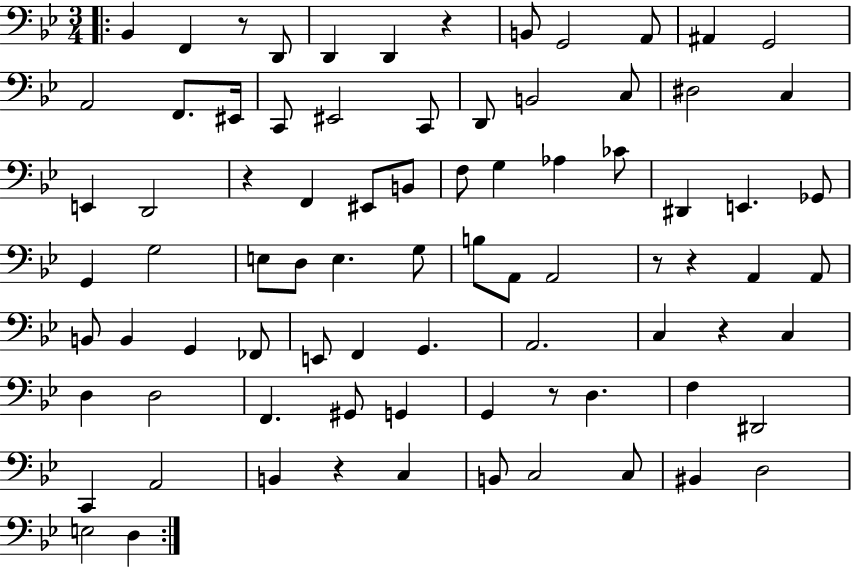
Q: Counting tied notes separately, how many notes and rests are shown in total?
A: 82